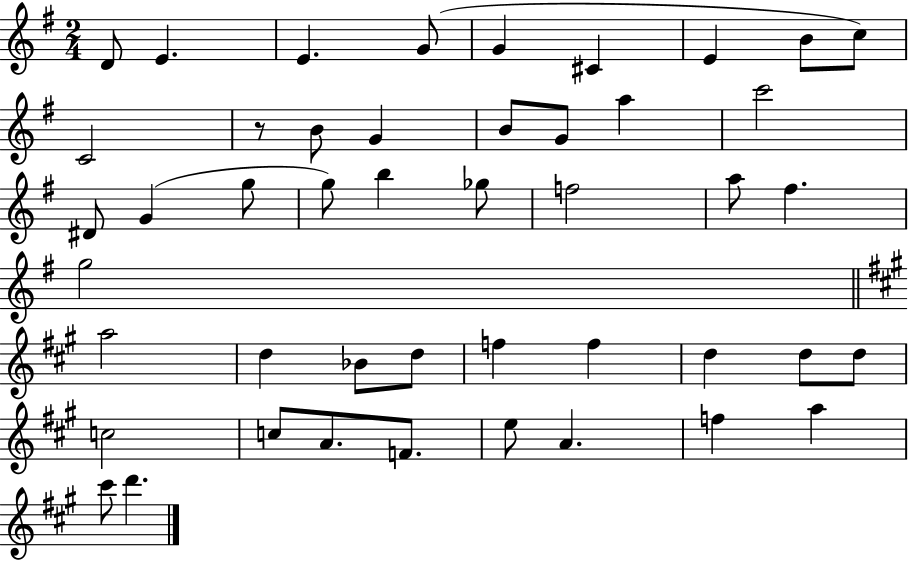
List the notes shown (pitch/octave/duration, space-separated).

D4/e E4/q. E4/q. G4/e G4/q C#4/q E4/q B4/e C5/e C4/h R/e B4/e G4/q B4/e G4/e A5/q C6/h D#4/e G4/q G5/e G5/e B5/q Gb5/e F5/h A5/e F#5/q. G5/h A5/h D5/q Bb4/e D5/e F5/q F5/q D5/q D5/e D5/e C5/h C5/e A4/e. F4/e. E5/e A4/q. F5/q A5/q C#6/e D6/q.